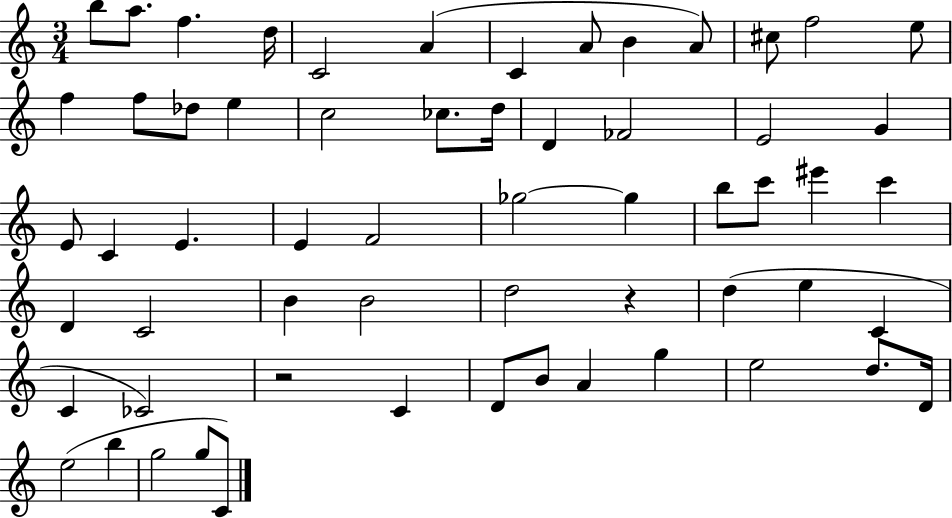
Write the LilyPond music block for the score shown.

{
  \clef treble
  \numericTimeSignature
  \time 3/4
  \key c \major
  b''8 a''8. f''4. d''16 | c'2 a'4( | c'4 a'8 b'4 a'8) | cis''8 f''2 e''8 | \break f''4 f''8 des''8 e''4 | c''2 ces''8. d''16 | d'4 fes'2 | e'2 g'4 | \break e'8 c'4 e'4. | e'4 f'2 | ges''2~ ges''4 | b''8 c'''8 eis'''4 c'''4 | \break d'4 c'2 | b'4 b'2 | d''2 r4 | d''4( e''4 c'4 | \break c'4 ces'2) | r2 c'4 | d'8 b'8 a'4 g''4 | e''2 d''8. d'16 | \break e''2( b''4 | g''2 g''8 c'8) | \bar "|."
}